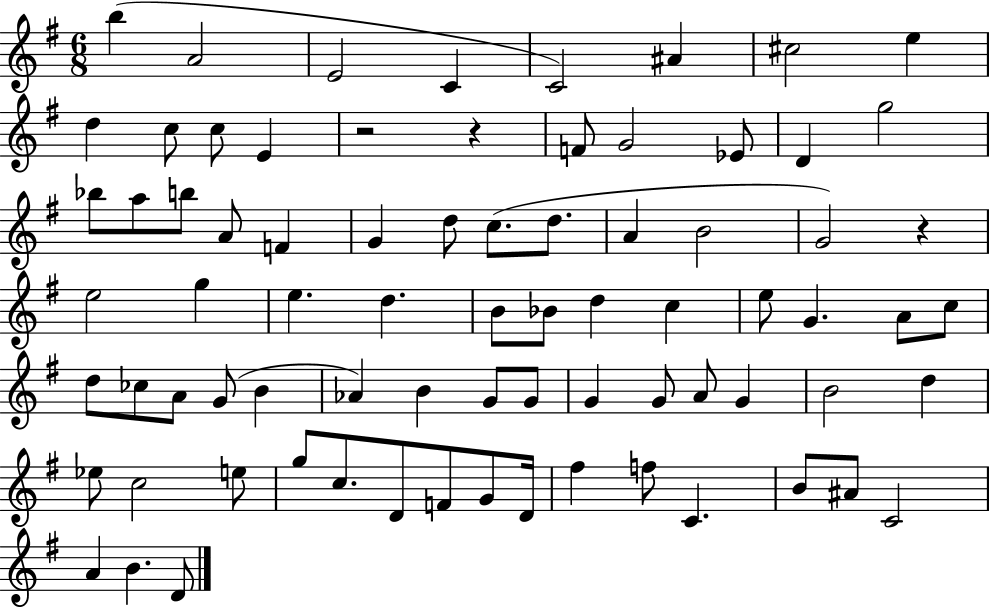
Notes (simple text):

B5/q A4/h E4/h C4/q C4/h A#4/q C#5/h E5/q D5/q C5/e C5/e E4/q R/h R/q F4/e G4/h Eb4/e D4/q G5/h Bb5/e A5/e B5/e A4/e F4/q G4/q D5/e C5/e. D5/e. A4/q B4/h G4/h R/q E5/h G5/q E5/q. D5/q. B4/e Bb4/e D5/q C5/q E5/e G4/q. A4/e C5/e D5/e Cb5/e A4/e G4/e B4/q Ab4/q B4/q G4/e G4/e G4/q G4/e A4/e G4/q B4/h D5/q Eb5/e C5/h E5/e G5/e C5/e. D4/e F4/e G4/e D4/s F#5/q F5/e C4/q. B4/e A#4/e C4/h A4/q B4/q. D4/e